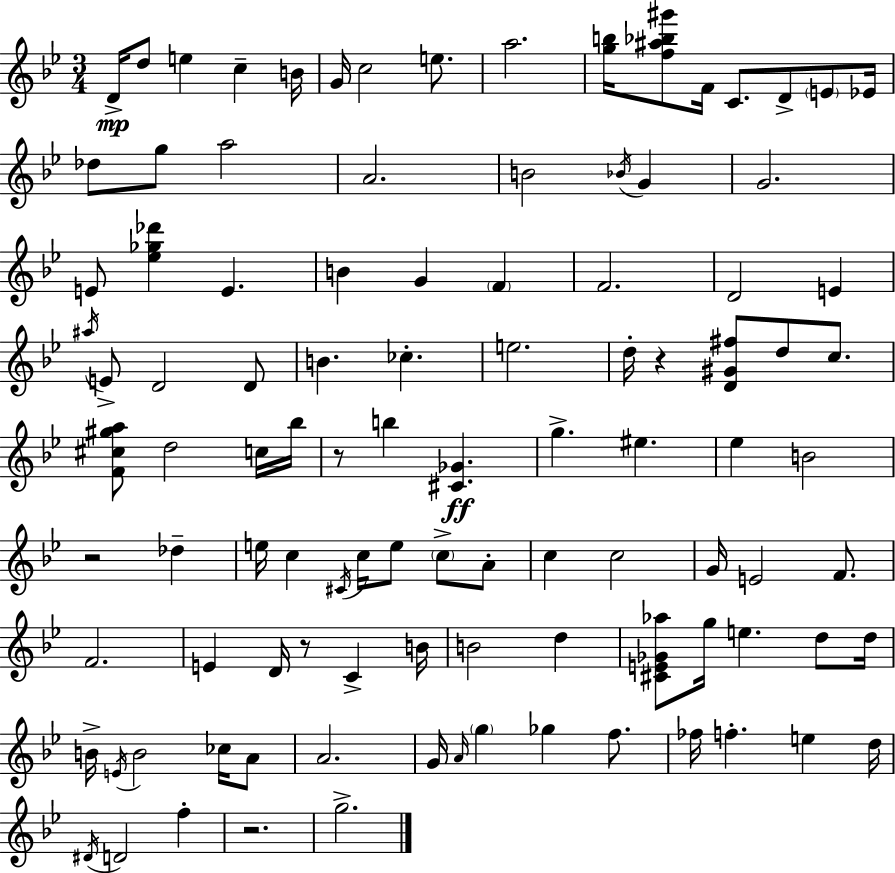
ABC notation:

X:1
T:
M:3/4
L:1/8
K:Gm
!mp!!accent!D/2 d =e2 !tenuto!c2 =B/2 | G/2 c4 =e3/2 | a6 | [g=b]/2 [f^a_b^g'] F/2 C3/2 !accent!D =E _E/2 |
_d g a4 | A6 | =B4 {/_B/2} G2 | G6 |
=E [_e_g_d']2 =E3 | =B2 G2 F2 | F6 | D4 =E2 |
{/^a/2} !accent!=E D4 D | =B3 ._c3 | =e6 | .d/2 z2 [D^G^f] d c3/2 |
[F^c^ga] d4 =c/2 b/2 | z =b2 !ff![^C_G]3 | !accent!g3 ^e3 | e2 =B4 |
z4 !tenuto!_d2 | =e/2 c2 {/^C/2} =c/2 =e !accent!=c .A | c2 c4 | G/2 =E4 F3/2 |
F6 | =E2 D/2 z !accent!C2 =B/2 | =B4 d2 | [^C=E_G_a] =g/2 =e3 d d/2 |
!accent!=B/2 {/=E/2} =B4 _c/2 A | A6 | G/2 {A/2} g2 _g2 f3/2 | _f/2 .=f3 =e2 d/2 |
{/^D/2} =D4 .f2 | z6 | !accent!g6 |]